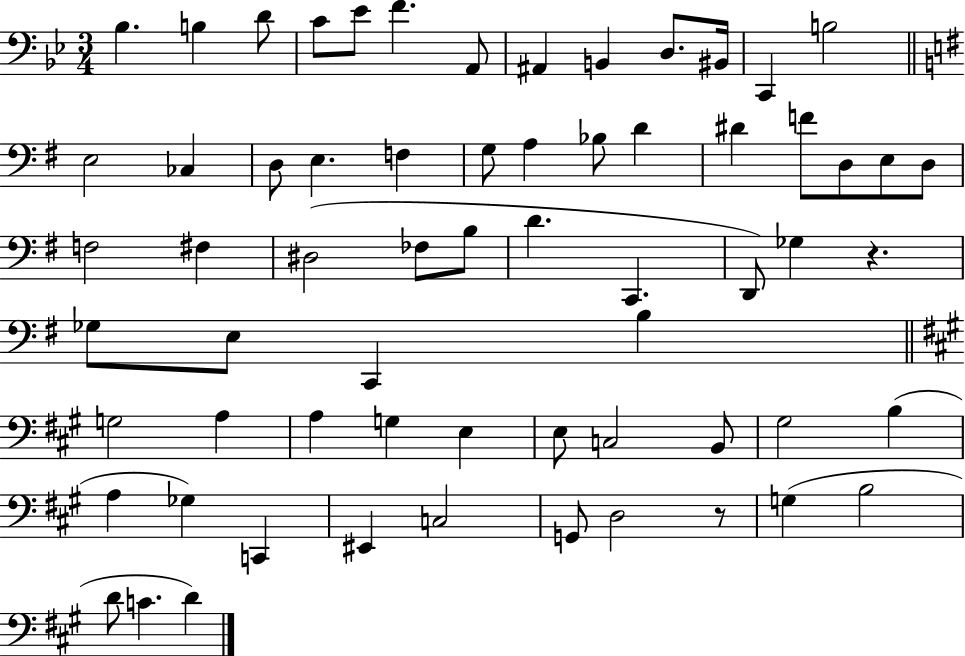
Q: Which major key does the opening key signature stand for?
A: Bb major